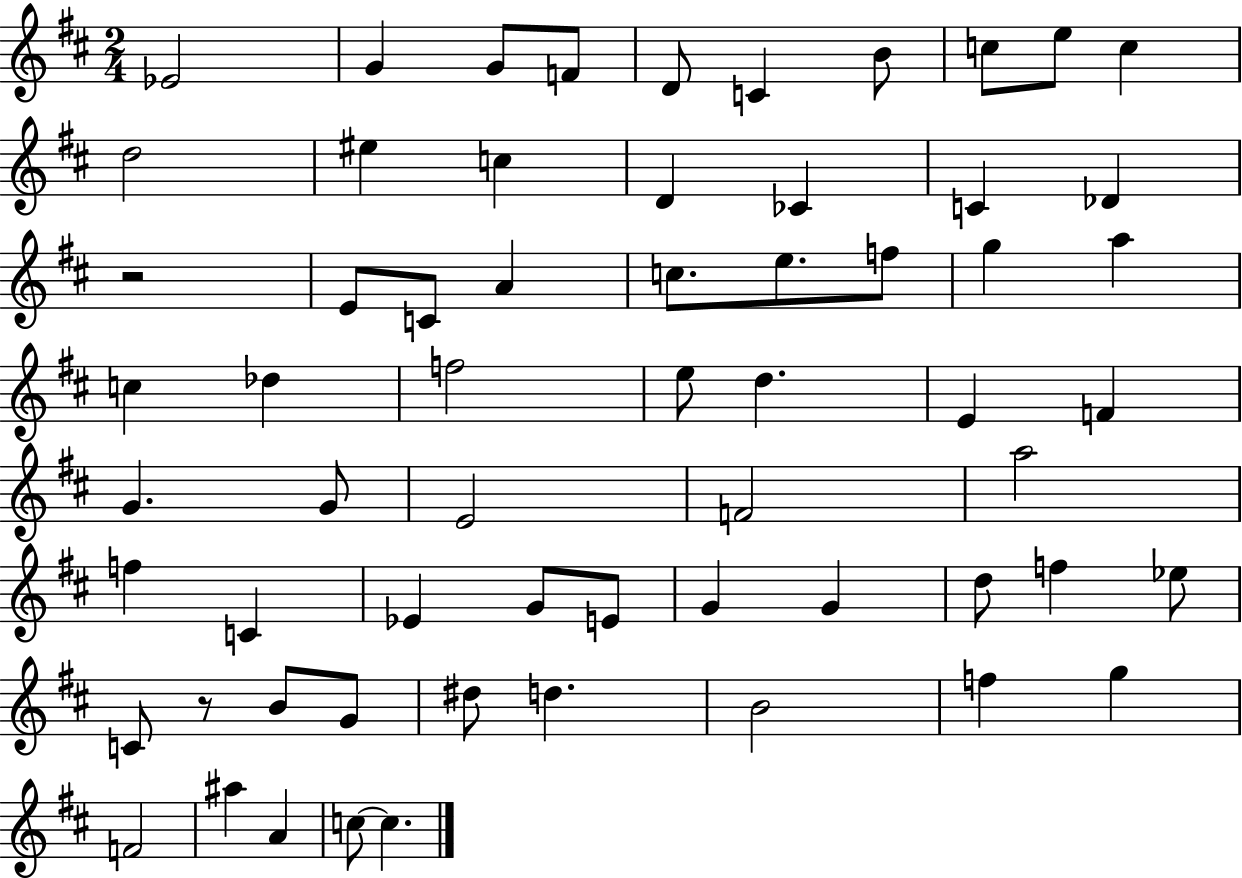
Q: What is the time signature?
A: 2/4